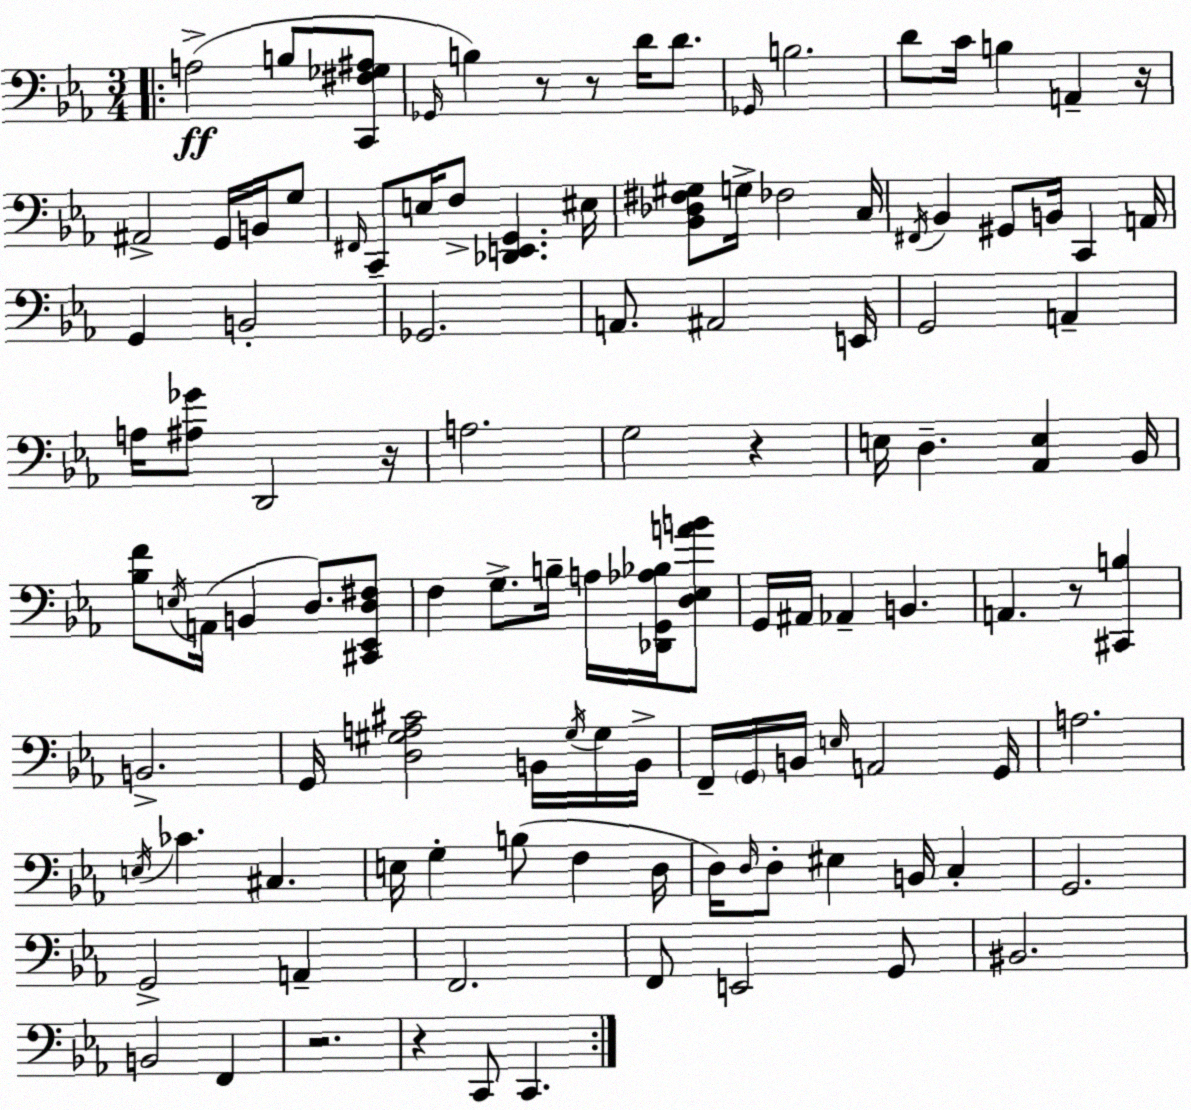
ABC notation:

X:1
T:
M:3/4
L:1/8
K:Eb clef=bass
|: (!ff!!accent!=A,4 =B, [C,,^F,_G,^A,] | {_G,,/2} =B,2) z z D/2 D3/2 | {_G,,/2} =B,6 | D C/2 =B,2 !tenuto!=A,,2 z/2 |
!accent!^A,,4 G,,/2 =B,,/2 G, | {^F,,/2} !tenuto!C,, =E,/2 !accent!=F, [_D,,=E,,G,,]3 ^E,/2 | [B,,_D,^F,^G,] !accent!=G,/2 _F,4 C,/2 | {/^F,,/2} B,,2 ^G,, =B,,/2 C,,2 =A,,/2 |
G,,2 .=B,,4 | _G,,6 | =A,,3/2 ^A,,4 =E,,/2 | G,,4 !tenuto!=A,,2 |
=A,/2 [^A,_G] D,,4 z/2 | =A,6 | G,4 z2 | =E,/2 !tenuto!D,3 [A,,=E,]2 B,,/2 |
[B,F] {/=E,/2} (=A,,/2 =B,,2 D,3/2) [^C,,_E,,D,^F,] | F,2 !accent!G,3/2 !tenuto!=B,/2 =A,/2 [_D,,G,,_A,_B,]/2 [=D,E,=A=B] | G,,/2 ^A,,/2 !tenuto!_A,,2 =B,,3 | =A,,3 z [^C,,=B,]2 |
!accent!=B,,6 | G,,/2 [D,^G,=A,^C]4 =B,,/2 {/^G,/2} ^G,/2 !accent!=B,,/2 | !tenuto!F,,/2 G,,/2 =B,,/2 {=E,/2} =A,,4 G,,/2 | =A,6 |
{/=E,/2} _C3 ^C,3 | =E,/2 .G,2 (=B, F,2 D,/2 | D,/2) {D,/2} .D, ^E,2 =B,,/2 .C,2 | G,,6 |
!accent!G,,4 !tenuto!=A,,2 | F,,6 | F,, =E,,4 G,, | ^B,,6 |
=B,,4 F,,2 | z6 | z2 C,, C,,3 :|